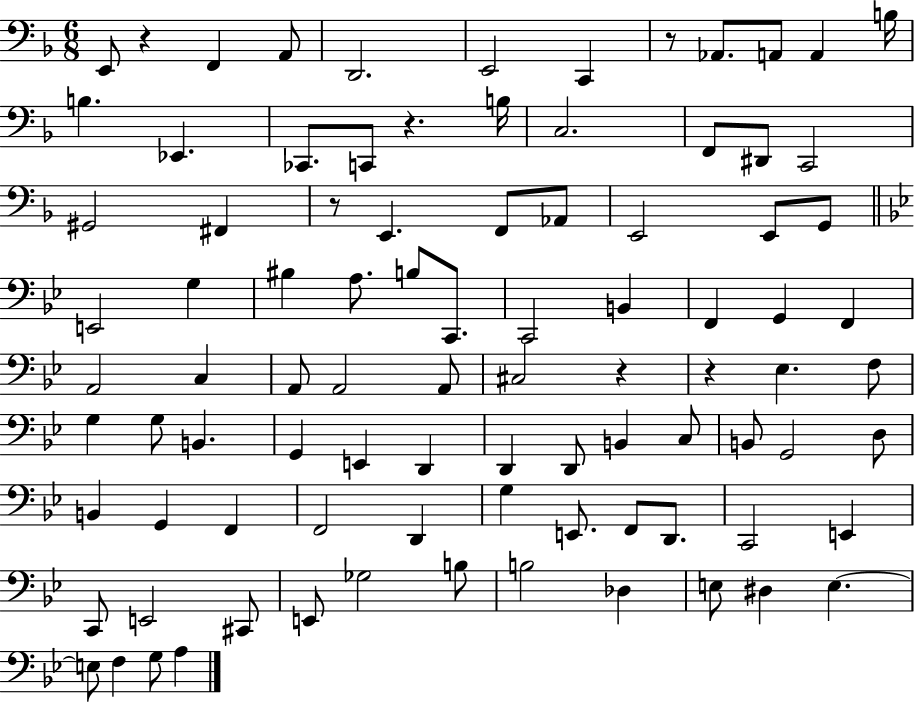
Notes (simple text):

E2/e R/q F2/q A2/e D2/h. E2/h C2/q R/e Ab2/e. A2/e A2/q B3/s B3/q. Eb2/q. Cb2/e. C2/e R/q. B3/s C3/h. F2/e D#2/e C2/h G#2/h F#2/q R/e E2/q. F2/e Ab2/e E2/h E2/e G2/e E2/h G3/q B#3/q A3/e. B3/e C2/e. C2/h B2/q F2/q G2/q F2/q A2/h C3/q A2/e A2/h A2/e C#3/h R/q R/q Eb3/q. F3/e G3/q G3/e B2/q. G2/q E2/q D2/q D2/q D2/e B2/q C3/e B2/e G2/h D3/e B2/q G2/q F2/q F2/h D2/q G3/q E2/e. F2/e D2/e. C2/h E2/q C2/e E2/h C#2/e E2/e Gb3/h B3/e B3/h Db3/q E3/e D#3/q E3/q. E3/e F3/q G3/e A3/q